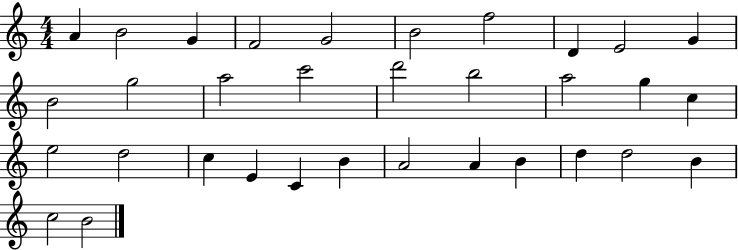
{
  \clef treble
  \numericTimeSignature
  \time 4/4
  \key c \major
  a'4 b'2 g'4 | f'2 g'2 | b'2 f''2 | d'4 e'2 g'4 | \break b'2 g''2 | a''2 c'''2 | d'''2 b''2 | a''2 g''4 c''4 | \break e''2 d''2 | c''4 e'4 c'4 b'4 | a'2 a'4 b'4 | d''4 d''2 b'4 | \break c''2 b'2 | \bar "|."
}